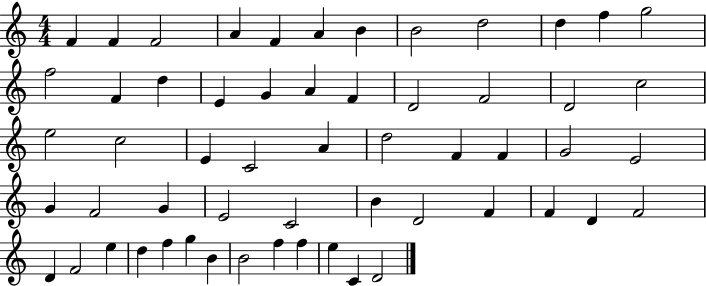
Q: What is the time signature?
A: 4/4